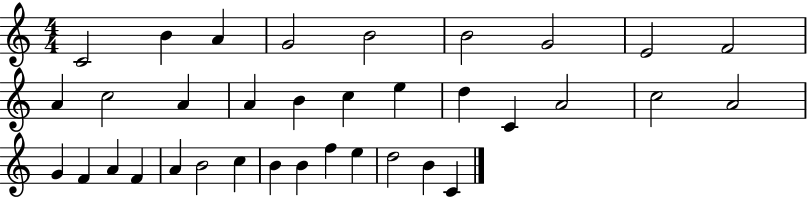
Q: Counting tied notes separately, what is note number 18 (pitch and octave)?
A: C4